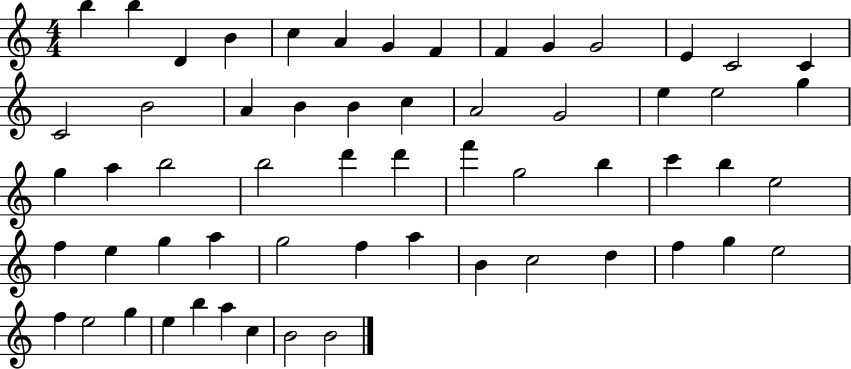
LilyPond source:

{
  \clef treble
  \numericTimeSignature
  \time 4/4
  \key c \major
  b''4 b''4 d'4 b'4 | c''4 a'4 g'4 f'4 | f'4 g'4 g'2 | e'4 c'2 c'4 | \break c'2 b'2 | a'4 b'4 b'4 c''4 | a'2 g'2 | e''4 e''2 g''4 | \break g''4 a''4 b''2 | b''2 d'''4 d'''4 | f'''4 g''2 b''4 | c'''4 b''4 e''2 | \break f''4 e''4 g''4 a''4 | g''2 f''4 a''4 | b'4 c''2 d''4 | f''4 g''4 e''2 | \break f''4 e''2 g''4 | e''4 b''4 a''4 c''4 | b'2 b'2 | \bar "|."
}